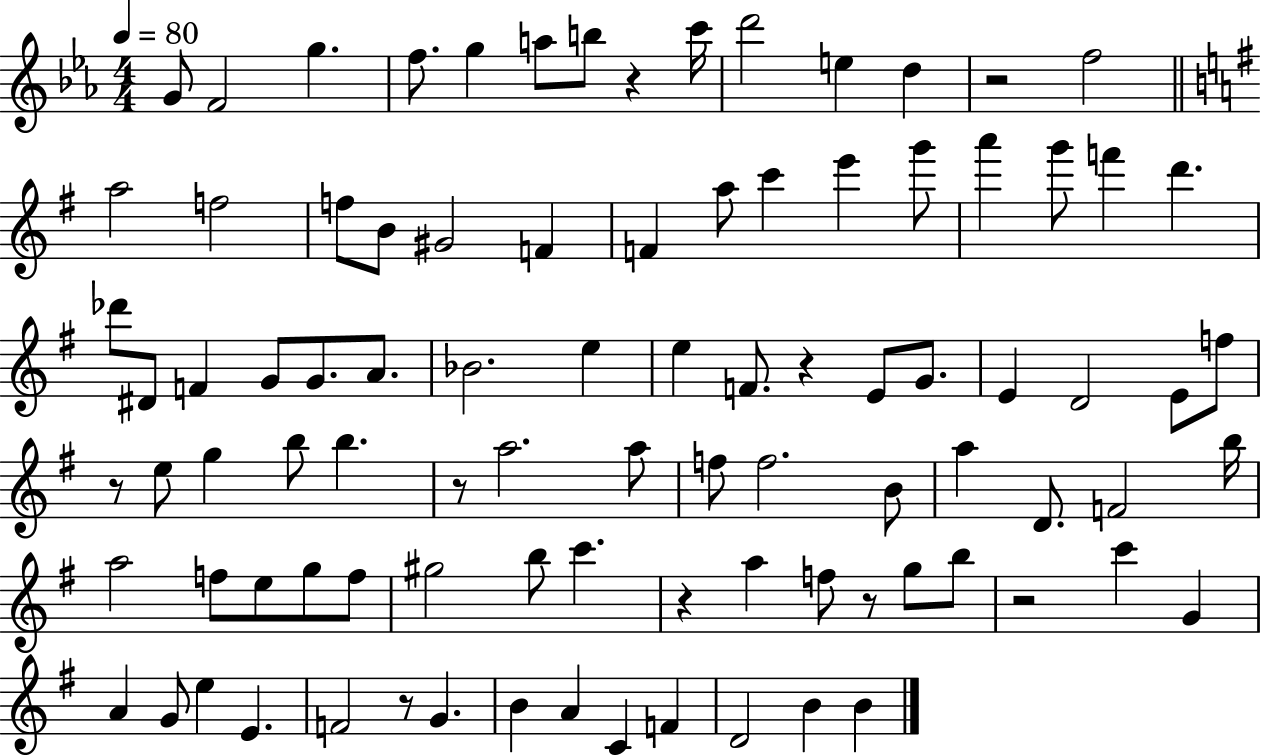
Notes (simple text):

G4/e F4/h G5/q. F5/e. G5/q A5/e B5/e R/q C6/s D6/h E5/q D5/q R/h F5/h A5/h F5/h F5/e B4/e G#4/h F4/q F4/q A5/e C6/q E6/q G6/e A6/q G6/e F6/q D6/q. Db6/e D#4/e F4/q G4/e G4/e. A4/e. Bb4/h. E5/q E5/q F4/e. R/q E4/e G4/e. E4/q D4/h E4/e F5/e R/e E5/e G5/q B5/e B5/q. R/e A5/h. A5/e F5/e F5/h. B4/e A5/q D4/e. F4/h B5/s A5/h F5/e E5/e G5/e F5/e G#5/h B5/e C6/q. R/q A5/q F5/e R/e G5/e B5/e R/h C6/q G4/q A4/q G4/e E5/q E4/q. F4/h R/e G4/q. B4/q A4/q C4/q F4/q D4/h B4/q B4/q